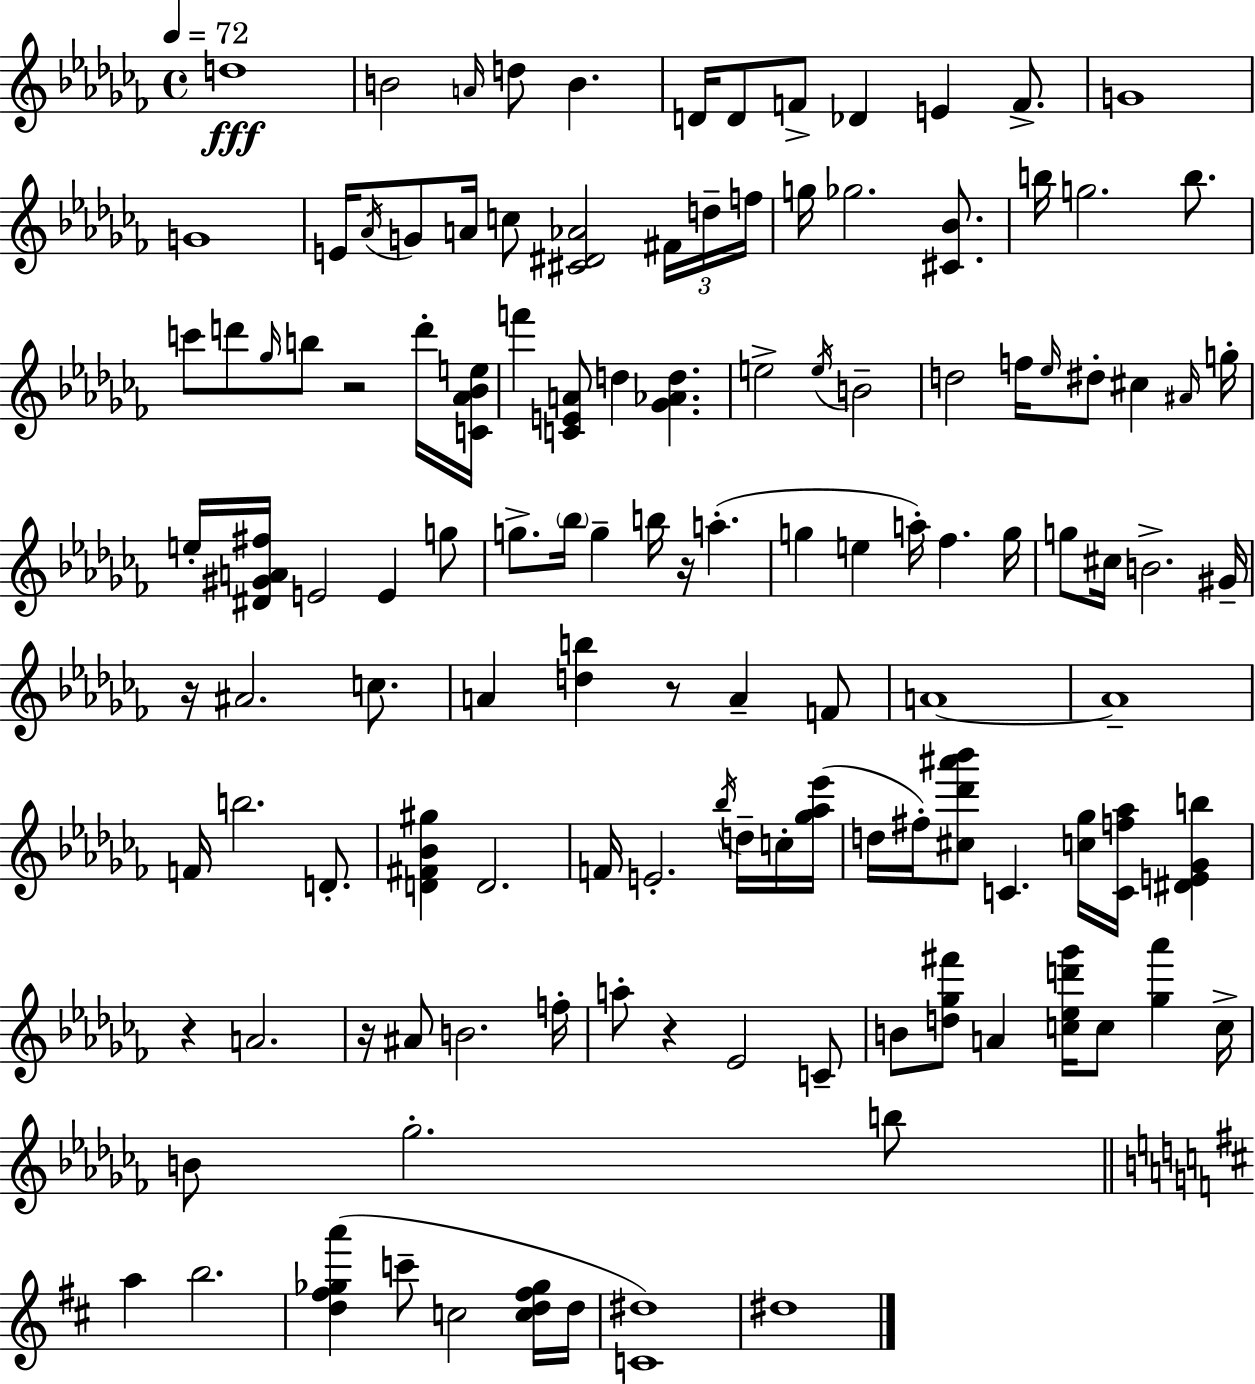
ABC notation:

X:1
T:
M:C
L:1/8
Q:1/4=72
K:Abm
!fff!=d8 | =B4 {=A/2} =d =B3 | =D/2 =D !accent!=F _D2 =E2 !accent!=F3/2 | =G8 |
=G8 | =E/2 {/A/2} =G =A/2 =c [^C^D_A]4 (3^F/2 !tenuto!=d/2 =f/2 | =g/2 _g6 [^CB]3/2 | =b/2 =g6 =b3/2 |
=c' =d' {g/2} =b z4 .=d'/2 [=CA_B=e]/2 | =f'2 [=C=E=A] =d2 [G_A=d]3 | !accent!=e4 {/=e/2} !tenuto!=B4 | =d4 =f/2 {e/2} .^d ^c2 {^A/2} .=g/2 |
.=e/2 [^D^G=A^f]/2 =E4 =E2 =g | !accent!=g3/2 b/2 !tenuto!=g2 =b/2 z/2 (.=a3 | =g2 =e2 .=a/2) f3 =g/2 | =g ^c/2 !accent!=B6 !tenuto!^G/2 |
z/2 ^A6 =c3/2 | =A2 [=d=b]2 z !tenuto!=A2 =F | =A8- | !tenuto!=A8 |
=F/2 =b6 .=D3/2 | [=D^FB^g]2 =D6 | =F/2 .=E6 {/b/2} !tenuto!=d/2 .=c/2 ([ga_e']/2 | =d/2 .^f/2) [^c_d'^a'b'] =C3 [=cg]/2 [=C=f_a]/2 [^D=EG=b]2 |
z2 =A6 | z/2 ^A =B6 .=f/2 | .=a z2 E4 !tenuto!=C | =B [=dg^f'] =A2 [=ce=d'g']/2 =c [g_a']2 !accent!=c/2 |
=B .g6 =b ||
K:D
a2 b6 | ([df_ga']2 !tenuto!=c' =c4 [=cdf_g]/2 d/2 | [=C^d]8) | ^d8 |]